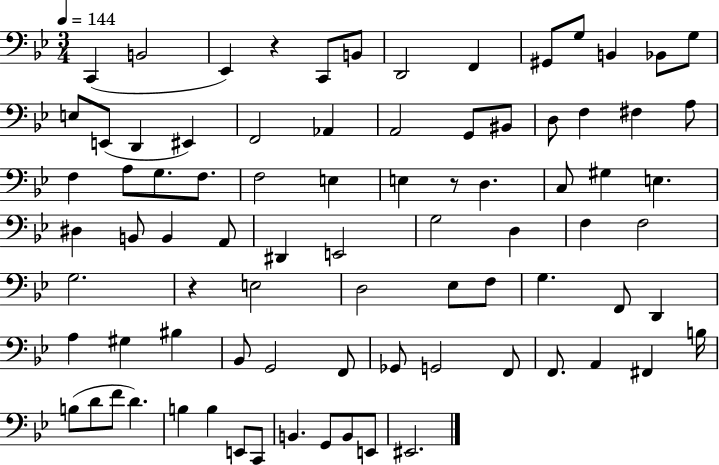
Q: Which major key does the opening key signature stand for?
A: Bb major